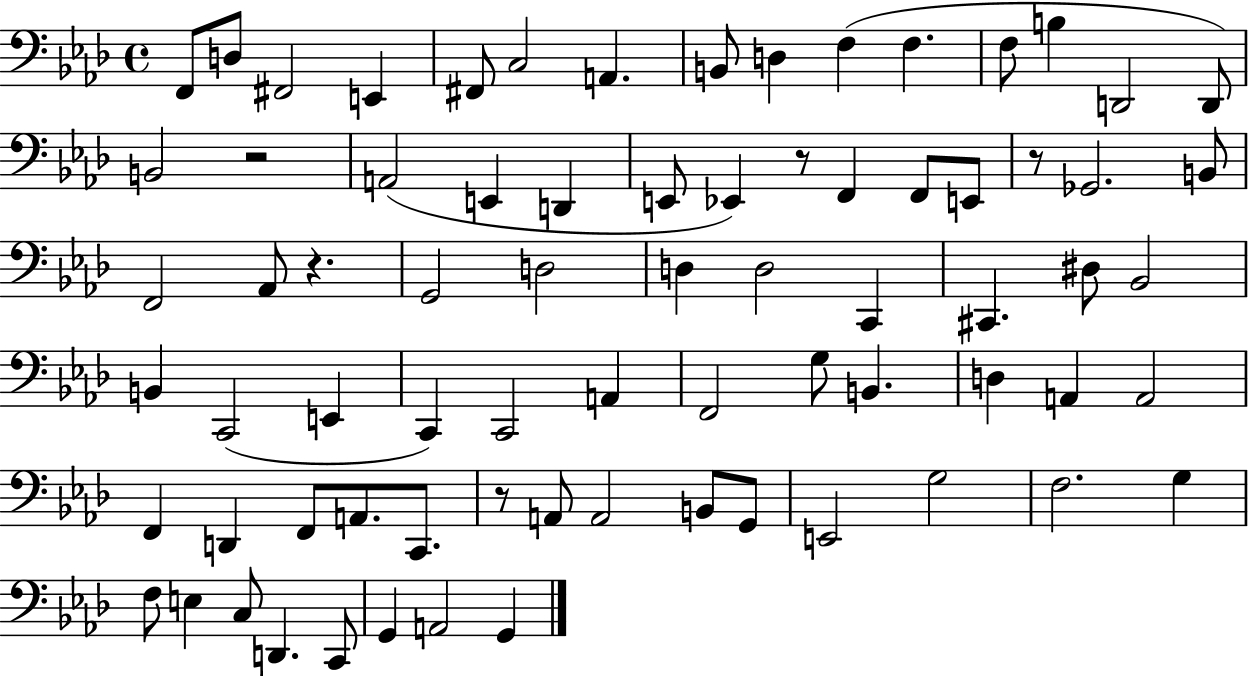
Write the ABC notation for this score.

X:1
T:
M:C
L:1/8
K:Ab clef=bass
F,, =D, ^F,,4 =E,,2 | ^F,, C,4 =A,,3 | =B,, =D,2 (F,2 F,3 | F, =B,2 =D,,4 =D,,) |
=B,,4 z4 | (=A,,4 =E,,2 =D,,2 | =E,, _E,,2) z F,,2 F,, =E,, | z _G,,6 =B,, |
F,,4 A,, z3 | G,,4 =D,4 | =D,2 =D,4 C,,2 | ^C,,3 ^D, B,,4 |
=B,,2 (C,,4 =E,,2 | C,,2) C,,4 =A,,2 | F,,4 G, =B,,3 | =D,2 =A,,2 =A,,4 |
F,,2 =D,,2 F,, =A,,3/2 C,,3/2 | z =A,, =A,,4 =B,, G,, | =E,,4 G,4 | F,6 G,2 |
F, =E,2 C, =D,,3 C,, | G,,2 =A,,4 G,,2 |]